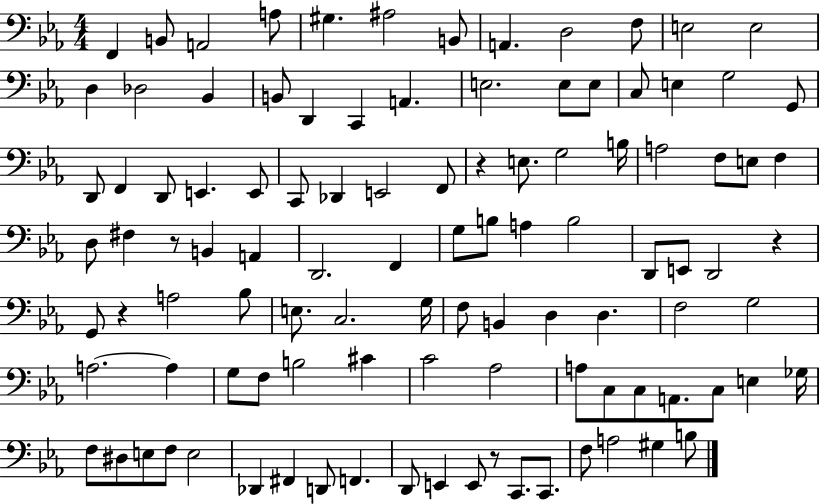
F2/q B2/e A2/h A3/e G#3/q. A#3/h B2/e A2/q. D3/h F3/e E3/h E3/h D3/q Db3/h Bb2/q B2/e D2/q C2/q A2/q. E3/h. E3/e E3/e C3/e E3/q G3/h G2/e D2/e F2/q D2/e E2/q. E2/e C2/e Db2/q E2/h F2/e R/q E3/e. G3/h B3/s A3/h F3/e E3/e F3/q D3/e F#3/q R/e B2/q A2/q D2/h. F2/q G3/e B3/e A3/q B3/h D2/e E2/e D2/h R/q G2/e R/q A3/h Bb3/e E3/e. C3/h. G3/s F3/e B2/q D3/q D3/q. F3/h G3/h A3/h. A3/q G3/e F3/e B3/h C#4/q C4/h Ab3/h A3/e C3/e C3/e A2/e. C3/e E3/q Gb3/s F3/e D#3/e E3/e F3/e E3/h Db2/q F#2/q D2/e F2/q. D2/e E2/q E2/e R/e C2/e. C2/e. F3/e A3/h G#3/q B3/e